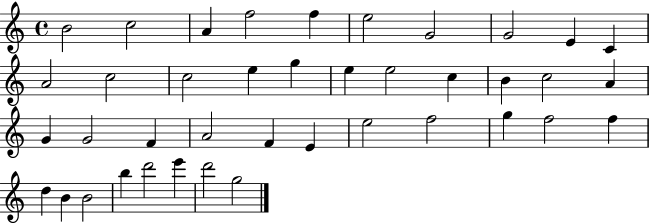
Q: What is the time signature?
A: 4/4